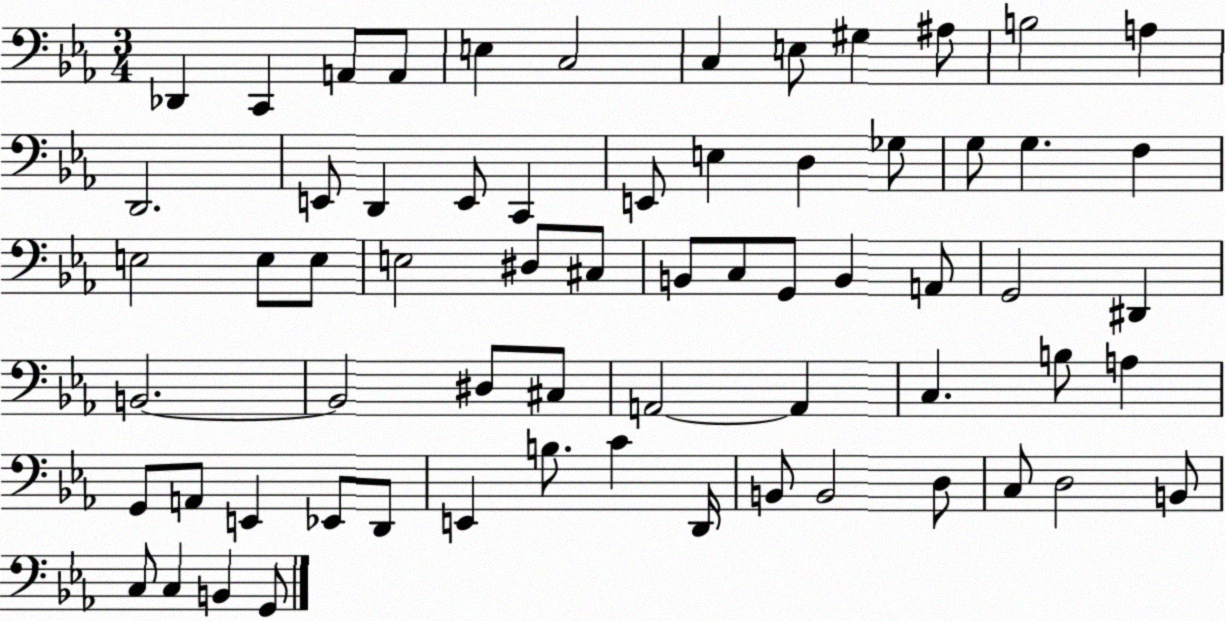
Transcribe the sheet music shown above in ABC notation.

X:1
T:
M:3/4
L:1/8
K:Eb clef=bass
_D,,2 C,,2 =A,, =A,, | =E,2 C,4 | C,2 =E, ^G,2 ^A, | =B,4 =A,2 |
D,,6 | =E,, D,,2 =E,, C,,2 | =E,, =E,2 D,2 _G, | G, G,3 F,2 |
=E,4 =E, =E, | =E,4 ^D, ^C, | =B,, C, G,, =B,,2 =A,, | G,,4 ^D,,2 |
=B,,6- | =B,,4 ^D, ^C, | =A,,4- =A,,2 | C,3 =B, =A,2 |
G,, =A,, =E,,2 _E,, D,, | =E,,2 =B,3/2 C2 D,,/2 | =B,, =B,,4 D, | C, D,4 =B,, |
C, C,2 =B,,2 G,, |]